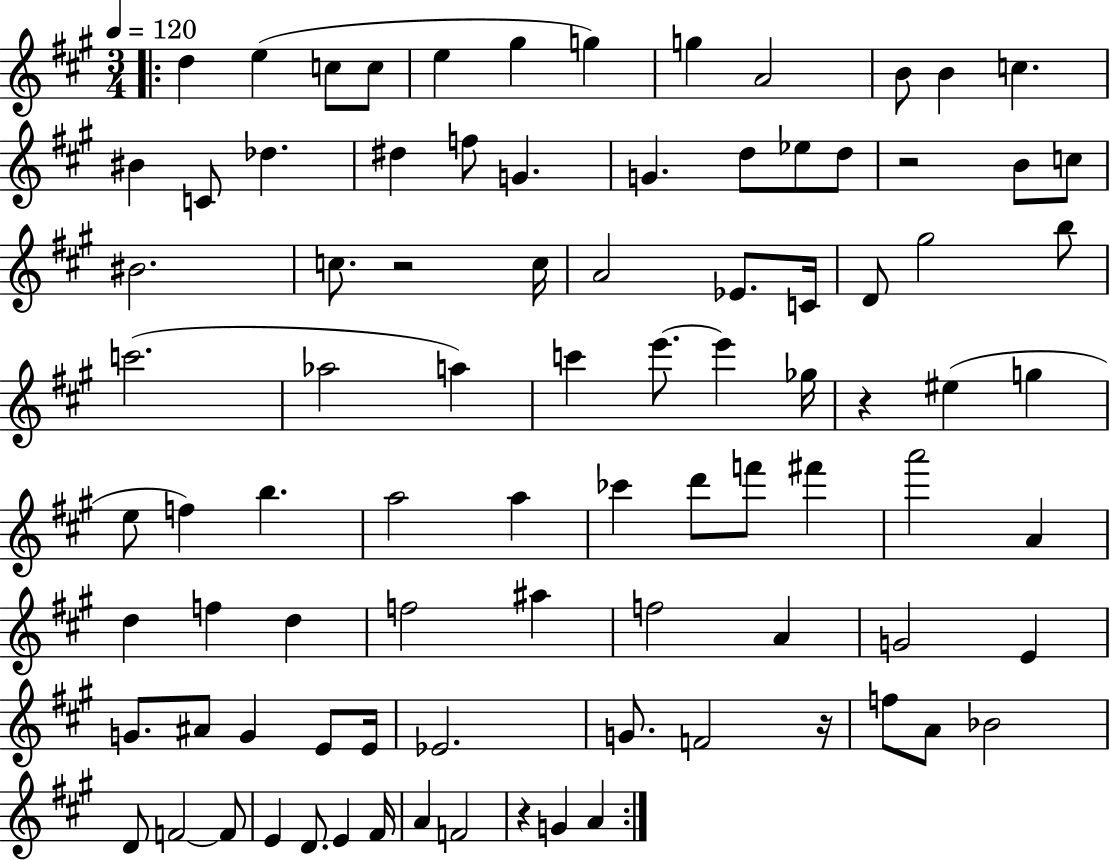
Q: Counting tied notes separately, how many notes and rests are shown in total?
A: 89